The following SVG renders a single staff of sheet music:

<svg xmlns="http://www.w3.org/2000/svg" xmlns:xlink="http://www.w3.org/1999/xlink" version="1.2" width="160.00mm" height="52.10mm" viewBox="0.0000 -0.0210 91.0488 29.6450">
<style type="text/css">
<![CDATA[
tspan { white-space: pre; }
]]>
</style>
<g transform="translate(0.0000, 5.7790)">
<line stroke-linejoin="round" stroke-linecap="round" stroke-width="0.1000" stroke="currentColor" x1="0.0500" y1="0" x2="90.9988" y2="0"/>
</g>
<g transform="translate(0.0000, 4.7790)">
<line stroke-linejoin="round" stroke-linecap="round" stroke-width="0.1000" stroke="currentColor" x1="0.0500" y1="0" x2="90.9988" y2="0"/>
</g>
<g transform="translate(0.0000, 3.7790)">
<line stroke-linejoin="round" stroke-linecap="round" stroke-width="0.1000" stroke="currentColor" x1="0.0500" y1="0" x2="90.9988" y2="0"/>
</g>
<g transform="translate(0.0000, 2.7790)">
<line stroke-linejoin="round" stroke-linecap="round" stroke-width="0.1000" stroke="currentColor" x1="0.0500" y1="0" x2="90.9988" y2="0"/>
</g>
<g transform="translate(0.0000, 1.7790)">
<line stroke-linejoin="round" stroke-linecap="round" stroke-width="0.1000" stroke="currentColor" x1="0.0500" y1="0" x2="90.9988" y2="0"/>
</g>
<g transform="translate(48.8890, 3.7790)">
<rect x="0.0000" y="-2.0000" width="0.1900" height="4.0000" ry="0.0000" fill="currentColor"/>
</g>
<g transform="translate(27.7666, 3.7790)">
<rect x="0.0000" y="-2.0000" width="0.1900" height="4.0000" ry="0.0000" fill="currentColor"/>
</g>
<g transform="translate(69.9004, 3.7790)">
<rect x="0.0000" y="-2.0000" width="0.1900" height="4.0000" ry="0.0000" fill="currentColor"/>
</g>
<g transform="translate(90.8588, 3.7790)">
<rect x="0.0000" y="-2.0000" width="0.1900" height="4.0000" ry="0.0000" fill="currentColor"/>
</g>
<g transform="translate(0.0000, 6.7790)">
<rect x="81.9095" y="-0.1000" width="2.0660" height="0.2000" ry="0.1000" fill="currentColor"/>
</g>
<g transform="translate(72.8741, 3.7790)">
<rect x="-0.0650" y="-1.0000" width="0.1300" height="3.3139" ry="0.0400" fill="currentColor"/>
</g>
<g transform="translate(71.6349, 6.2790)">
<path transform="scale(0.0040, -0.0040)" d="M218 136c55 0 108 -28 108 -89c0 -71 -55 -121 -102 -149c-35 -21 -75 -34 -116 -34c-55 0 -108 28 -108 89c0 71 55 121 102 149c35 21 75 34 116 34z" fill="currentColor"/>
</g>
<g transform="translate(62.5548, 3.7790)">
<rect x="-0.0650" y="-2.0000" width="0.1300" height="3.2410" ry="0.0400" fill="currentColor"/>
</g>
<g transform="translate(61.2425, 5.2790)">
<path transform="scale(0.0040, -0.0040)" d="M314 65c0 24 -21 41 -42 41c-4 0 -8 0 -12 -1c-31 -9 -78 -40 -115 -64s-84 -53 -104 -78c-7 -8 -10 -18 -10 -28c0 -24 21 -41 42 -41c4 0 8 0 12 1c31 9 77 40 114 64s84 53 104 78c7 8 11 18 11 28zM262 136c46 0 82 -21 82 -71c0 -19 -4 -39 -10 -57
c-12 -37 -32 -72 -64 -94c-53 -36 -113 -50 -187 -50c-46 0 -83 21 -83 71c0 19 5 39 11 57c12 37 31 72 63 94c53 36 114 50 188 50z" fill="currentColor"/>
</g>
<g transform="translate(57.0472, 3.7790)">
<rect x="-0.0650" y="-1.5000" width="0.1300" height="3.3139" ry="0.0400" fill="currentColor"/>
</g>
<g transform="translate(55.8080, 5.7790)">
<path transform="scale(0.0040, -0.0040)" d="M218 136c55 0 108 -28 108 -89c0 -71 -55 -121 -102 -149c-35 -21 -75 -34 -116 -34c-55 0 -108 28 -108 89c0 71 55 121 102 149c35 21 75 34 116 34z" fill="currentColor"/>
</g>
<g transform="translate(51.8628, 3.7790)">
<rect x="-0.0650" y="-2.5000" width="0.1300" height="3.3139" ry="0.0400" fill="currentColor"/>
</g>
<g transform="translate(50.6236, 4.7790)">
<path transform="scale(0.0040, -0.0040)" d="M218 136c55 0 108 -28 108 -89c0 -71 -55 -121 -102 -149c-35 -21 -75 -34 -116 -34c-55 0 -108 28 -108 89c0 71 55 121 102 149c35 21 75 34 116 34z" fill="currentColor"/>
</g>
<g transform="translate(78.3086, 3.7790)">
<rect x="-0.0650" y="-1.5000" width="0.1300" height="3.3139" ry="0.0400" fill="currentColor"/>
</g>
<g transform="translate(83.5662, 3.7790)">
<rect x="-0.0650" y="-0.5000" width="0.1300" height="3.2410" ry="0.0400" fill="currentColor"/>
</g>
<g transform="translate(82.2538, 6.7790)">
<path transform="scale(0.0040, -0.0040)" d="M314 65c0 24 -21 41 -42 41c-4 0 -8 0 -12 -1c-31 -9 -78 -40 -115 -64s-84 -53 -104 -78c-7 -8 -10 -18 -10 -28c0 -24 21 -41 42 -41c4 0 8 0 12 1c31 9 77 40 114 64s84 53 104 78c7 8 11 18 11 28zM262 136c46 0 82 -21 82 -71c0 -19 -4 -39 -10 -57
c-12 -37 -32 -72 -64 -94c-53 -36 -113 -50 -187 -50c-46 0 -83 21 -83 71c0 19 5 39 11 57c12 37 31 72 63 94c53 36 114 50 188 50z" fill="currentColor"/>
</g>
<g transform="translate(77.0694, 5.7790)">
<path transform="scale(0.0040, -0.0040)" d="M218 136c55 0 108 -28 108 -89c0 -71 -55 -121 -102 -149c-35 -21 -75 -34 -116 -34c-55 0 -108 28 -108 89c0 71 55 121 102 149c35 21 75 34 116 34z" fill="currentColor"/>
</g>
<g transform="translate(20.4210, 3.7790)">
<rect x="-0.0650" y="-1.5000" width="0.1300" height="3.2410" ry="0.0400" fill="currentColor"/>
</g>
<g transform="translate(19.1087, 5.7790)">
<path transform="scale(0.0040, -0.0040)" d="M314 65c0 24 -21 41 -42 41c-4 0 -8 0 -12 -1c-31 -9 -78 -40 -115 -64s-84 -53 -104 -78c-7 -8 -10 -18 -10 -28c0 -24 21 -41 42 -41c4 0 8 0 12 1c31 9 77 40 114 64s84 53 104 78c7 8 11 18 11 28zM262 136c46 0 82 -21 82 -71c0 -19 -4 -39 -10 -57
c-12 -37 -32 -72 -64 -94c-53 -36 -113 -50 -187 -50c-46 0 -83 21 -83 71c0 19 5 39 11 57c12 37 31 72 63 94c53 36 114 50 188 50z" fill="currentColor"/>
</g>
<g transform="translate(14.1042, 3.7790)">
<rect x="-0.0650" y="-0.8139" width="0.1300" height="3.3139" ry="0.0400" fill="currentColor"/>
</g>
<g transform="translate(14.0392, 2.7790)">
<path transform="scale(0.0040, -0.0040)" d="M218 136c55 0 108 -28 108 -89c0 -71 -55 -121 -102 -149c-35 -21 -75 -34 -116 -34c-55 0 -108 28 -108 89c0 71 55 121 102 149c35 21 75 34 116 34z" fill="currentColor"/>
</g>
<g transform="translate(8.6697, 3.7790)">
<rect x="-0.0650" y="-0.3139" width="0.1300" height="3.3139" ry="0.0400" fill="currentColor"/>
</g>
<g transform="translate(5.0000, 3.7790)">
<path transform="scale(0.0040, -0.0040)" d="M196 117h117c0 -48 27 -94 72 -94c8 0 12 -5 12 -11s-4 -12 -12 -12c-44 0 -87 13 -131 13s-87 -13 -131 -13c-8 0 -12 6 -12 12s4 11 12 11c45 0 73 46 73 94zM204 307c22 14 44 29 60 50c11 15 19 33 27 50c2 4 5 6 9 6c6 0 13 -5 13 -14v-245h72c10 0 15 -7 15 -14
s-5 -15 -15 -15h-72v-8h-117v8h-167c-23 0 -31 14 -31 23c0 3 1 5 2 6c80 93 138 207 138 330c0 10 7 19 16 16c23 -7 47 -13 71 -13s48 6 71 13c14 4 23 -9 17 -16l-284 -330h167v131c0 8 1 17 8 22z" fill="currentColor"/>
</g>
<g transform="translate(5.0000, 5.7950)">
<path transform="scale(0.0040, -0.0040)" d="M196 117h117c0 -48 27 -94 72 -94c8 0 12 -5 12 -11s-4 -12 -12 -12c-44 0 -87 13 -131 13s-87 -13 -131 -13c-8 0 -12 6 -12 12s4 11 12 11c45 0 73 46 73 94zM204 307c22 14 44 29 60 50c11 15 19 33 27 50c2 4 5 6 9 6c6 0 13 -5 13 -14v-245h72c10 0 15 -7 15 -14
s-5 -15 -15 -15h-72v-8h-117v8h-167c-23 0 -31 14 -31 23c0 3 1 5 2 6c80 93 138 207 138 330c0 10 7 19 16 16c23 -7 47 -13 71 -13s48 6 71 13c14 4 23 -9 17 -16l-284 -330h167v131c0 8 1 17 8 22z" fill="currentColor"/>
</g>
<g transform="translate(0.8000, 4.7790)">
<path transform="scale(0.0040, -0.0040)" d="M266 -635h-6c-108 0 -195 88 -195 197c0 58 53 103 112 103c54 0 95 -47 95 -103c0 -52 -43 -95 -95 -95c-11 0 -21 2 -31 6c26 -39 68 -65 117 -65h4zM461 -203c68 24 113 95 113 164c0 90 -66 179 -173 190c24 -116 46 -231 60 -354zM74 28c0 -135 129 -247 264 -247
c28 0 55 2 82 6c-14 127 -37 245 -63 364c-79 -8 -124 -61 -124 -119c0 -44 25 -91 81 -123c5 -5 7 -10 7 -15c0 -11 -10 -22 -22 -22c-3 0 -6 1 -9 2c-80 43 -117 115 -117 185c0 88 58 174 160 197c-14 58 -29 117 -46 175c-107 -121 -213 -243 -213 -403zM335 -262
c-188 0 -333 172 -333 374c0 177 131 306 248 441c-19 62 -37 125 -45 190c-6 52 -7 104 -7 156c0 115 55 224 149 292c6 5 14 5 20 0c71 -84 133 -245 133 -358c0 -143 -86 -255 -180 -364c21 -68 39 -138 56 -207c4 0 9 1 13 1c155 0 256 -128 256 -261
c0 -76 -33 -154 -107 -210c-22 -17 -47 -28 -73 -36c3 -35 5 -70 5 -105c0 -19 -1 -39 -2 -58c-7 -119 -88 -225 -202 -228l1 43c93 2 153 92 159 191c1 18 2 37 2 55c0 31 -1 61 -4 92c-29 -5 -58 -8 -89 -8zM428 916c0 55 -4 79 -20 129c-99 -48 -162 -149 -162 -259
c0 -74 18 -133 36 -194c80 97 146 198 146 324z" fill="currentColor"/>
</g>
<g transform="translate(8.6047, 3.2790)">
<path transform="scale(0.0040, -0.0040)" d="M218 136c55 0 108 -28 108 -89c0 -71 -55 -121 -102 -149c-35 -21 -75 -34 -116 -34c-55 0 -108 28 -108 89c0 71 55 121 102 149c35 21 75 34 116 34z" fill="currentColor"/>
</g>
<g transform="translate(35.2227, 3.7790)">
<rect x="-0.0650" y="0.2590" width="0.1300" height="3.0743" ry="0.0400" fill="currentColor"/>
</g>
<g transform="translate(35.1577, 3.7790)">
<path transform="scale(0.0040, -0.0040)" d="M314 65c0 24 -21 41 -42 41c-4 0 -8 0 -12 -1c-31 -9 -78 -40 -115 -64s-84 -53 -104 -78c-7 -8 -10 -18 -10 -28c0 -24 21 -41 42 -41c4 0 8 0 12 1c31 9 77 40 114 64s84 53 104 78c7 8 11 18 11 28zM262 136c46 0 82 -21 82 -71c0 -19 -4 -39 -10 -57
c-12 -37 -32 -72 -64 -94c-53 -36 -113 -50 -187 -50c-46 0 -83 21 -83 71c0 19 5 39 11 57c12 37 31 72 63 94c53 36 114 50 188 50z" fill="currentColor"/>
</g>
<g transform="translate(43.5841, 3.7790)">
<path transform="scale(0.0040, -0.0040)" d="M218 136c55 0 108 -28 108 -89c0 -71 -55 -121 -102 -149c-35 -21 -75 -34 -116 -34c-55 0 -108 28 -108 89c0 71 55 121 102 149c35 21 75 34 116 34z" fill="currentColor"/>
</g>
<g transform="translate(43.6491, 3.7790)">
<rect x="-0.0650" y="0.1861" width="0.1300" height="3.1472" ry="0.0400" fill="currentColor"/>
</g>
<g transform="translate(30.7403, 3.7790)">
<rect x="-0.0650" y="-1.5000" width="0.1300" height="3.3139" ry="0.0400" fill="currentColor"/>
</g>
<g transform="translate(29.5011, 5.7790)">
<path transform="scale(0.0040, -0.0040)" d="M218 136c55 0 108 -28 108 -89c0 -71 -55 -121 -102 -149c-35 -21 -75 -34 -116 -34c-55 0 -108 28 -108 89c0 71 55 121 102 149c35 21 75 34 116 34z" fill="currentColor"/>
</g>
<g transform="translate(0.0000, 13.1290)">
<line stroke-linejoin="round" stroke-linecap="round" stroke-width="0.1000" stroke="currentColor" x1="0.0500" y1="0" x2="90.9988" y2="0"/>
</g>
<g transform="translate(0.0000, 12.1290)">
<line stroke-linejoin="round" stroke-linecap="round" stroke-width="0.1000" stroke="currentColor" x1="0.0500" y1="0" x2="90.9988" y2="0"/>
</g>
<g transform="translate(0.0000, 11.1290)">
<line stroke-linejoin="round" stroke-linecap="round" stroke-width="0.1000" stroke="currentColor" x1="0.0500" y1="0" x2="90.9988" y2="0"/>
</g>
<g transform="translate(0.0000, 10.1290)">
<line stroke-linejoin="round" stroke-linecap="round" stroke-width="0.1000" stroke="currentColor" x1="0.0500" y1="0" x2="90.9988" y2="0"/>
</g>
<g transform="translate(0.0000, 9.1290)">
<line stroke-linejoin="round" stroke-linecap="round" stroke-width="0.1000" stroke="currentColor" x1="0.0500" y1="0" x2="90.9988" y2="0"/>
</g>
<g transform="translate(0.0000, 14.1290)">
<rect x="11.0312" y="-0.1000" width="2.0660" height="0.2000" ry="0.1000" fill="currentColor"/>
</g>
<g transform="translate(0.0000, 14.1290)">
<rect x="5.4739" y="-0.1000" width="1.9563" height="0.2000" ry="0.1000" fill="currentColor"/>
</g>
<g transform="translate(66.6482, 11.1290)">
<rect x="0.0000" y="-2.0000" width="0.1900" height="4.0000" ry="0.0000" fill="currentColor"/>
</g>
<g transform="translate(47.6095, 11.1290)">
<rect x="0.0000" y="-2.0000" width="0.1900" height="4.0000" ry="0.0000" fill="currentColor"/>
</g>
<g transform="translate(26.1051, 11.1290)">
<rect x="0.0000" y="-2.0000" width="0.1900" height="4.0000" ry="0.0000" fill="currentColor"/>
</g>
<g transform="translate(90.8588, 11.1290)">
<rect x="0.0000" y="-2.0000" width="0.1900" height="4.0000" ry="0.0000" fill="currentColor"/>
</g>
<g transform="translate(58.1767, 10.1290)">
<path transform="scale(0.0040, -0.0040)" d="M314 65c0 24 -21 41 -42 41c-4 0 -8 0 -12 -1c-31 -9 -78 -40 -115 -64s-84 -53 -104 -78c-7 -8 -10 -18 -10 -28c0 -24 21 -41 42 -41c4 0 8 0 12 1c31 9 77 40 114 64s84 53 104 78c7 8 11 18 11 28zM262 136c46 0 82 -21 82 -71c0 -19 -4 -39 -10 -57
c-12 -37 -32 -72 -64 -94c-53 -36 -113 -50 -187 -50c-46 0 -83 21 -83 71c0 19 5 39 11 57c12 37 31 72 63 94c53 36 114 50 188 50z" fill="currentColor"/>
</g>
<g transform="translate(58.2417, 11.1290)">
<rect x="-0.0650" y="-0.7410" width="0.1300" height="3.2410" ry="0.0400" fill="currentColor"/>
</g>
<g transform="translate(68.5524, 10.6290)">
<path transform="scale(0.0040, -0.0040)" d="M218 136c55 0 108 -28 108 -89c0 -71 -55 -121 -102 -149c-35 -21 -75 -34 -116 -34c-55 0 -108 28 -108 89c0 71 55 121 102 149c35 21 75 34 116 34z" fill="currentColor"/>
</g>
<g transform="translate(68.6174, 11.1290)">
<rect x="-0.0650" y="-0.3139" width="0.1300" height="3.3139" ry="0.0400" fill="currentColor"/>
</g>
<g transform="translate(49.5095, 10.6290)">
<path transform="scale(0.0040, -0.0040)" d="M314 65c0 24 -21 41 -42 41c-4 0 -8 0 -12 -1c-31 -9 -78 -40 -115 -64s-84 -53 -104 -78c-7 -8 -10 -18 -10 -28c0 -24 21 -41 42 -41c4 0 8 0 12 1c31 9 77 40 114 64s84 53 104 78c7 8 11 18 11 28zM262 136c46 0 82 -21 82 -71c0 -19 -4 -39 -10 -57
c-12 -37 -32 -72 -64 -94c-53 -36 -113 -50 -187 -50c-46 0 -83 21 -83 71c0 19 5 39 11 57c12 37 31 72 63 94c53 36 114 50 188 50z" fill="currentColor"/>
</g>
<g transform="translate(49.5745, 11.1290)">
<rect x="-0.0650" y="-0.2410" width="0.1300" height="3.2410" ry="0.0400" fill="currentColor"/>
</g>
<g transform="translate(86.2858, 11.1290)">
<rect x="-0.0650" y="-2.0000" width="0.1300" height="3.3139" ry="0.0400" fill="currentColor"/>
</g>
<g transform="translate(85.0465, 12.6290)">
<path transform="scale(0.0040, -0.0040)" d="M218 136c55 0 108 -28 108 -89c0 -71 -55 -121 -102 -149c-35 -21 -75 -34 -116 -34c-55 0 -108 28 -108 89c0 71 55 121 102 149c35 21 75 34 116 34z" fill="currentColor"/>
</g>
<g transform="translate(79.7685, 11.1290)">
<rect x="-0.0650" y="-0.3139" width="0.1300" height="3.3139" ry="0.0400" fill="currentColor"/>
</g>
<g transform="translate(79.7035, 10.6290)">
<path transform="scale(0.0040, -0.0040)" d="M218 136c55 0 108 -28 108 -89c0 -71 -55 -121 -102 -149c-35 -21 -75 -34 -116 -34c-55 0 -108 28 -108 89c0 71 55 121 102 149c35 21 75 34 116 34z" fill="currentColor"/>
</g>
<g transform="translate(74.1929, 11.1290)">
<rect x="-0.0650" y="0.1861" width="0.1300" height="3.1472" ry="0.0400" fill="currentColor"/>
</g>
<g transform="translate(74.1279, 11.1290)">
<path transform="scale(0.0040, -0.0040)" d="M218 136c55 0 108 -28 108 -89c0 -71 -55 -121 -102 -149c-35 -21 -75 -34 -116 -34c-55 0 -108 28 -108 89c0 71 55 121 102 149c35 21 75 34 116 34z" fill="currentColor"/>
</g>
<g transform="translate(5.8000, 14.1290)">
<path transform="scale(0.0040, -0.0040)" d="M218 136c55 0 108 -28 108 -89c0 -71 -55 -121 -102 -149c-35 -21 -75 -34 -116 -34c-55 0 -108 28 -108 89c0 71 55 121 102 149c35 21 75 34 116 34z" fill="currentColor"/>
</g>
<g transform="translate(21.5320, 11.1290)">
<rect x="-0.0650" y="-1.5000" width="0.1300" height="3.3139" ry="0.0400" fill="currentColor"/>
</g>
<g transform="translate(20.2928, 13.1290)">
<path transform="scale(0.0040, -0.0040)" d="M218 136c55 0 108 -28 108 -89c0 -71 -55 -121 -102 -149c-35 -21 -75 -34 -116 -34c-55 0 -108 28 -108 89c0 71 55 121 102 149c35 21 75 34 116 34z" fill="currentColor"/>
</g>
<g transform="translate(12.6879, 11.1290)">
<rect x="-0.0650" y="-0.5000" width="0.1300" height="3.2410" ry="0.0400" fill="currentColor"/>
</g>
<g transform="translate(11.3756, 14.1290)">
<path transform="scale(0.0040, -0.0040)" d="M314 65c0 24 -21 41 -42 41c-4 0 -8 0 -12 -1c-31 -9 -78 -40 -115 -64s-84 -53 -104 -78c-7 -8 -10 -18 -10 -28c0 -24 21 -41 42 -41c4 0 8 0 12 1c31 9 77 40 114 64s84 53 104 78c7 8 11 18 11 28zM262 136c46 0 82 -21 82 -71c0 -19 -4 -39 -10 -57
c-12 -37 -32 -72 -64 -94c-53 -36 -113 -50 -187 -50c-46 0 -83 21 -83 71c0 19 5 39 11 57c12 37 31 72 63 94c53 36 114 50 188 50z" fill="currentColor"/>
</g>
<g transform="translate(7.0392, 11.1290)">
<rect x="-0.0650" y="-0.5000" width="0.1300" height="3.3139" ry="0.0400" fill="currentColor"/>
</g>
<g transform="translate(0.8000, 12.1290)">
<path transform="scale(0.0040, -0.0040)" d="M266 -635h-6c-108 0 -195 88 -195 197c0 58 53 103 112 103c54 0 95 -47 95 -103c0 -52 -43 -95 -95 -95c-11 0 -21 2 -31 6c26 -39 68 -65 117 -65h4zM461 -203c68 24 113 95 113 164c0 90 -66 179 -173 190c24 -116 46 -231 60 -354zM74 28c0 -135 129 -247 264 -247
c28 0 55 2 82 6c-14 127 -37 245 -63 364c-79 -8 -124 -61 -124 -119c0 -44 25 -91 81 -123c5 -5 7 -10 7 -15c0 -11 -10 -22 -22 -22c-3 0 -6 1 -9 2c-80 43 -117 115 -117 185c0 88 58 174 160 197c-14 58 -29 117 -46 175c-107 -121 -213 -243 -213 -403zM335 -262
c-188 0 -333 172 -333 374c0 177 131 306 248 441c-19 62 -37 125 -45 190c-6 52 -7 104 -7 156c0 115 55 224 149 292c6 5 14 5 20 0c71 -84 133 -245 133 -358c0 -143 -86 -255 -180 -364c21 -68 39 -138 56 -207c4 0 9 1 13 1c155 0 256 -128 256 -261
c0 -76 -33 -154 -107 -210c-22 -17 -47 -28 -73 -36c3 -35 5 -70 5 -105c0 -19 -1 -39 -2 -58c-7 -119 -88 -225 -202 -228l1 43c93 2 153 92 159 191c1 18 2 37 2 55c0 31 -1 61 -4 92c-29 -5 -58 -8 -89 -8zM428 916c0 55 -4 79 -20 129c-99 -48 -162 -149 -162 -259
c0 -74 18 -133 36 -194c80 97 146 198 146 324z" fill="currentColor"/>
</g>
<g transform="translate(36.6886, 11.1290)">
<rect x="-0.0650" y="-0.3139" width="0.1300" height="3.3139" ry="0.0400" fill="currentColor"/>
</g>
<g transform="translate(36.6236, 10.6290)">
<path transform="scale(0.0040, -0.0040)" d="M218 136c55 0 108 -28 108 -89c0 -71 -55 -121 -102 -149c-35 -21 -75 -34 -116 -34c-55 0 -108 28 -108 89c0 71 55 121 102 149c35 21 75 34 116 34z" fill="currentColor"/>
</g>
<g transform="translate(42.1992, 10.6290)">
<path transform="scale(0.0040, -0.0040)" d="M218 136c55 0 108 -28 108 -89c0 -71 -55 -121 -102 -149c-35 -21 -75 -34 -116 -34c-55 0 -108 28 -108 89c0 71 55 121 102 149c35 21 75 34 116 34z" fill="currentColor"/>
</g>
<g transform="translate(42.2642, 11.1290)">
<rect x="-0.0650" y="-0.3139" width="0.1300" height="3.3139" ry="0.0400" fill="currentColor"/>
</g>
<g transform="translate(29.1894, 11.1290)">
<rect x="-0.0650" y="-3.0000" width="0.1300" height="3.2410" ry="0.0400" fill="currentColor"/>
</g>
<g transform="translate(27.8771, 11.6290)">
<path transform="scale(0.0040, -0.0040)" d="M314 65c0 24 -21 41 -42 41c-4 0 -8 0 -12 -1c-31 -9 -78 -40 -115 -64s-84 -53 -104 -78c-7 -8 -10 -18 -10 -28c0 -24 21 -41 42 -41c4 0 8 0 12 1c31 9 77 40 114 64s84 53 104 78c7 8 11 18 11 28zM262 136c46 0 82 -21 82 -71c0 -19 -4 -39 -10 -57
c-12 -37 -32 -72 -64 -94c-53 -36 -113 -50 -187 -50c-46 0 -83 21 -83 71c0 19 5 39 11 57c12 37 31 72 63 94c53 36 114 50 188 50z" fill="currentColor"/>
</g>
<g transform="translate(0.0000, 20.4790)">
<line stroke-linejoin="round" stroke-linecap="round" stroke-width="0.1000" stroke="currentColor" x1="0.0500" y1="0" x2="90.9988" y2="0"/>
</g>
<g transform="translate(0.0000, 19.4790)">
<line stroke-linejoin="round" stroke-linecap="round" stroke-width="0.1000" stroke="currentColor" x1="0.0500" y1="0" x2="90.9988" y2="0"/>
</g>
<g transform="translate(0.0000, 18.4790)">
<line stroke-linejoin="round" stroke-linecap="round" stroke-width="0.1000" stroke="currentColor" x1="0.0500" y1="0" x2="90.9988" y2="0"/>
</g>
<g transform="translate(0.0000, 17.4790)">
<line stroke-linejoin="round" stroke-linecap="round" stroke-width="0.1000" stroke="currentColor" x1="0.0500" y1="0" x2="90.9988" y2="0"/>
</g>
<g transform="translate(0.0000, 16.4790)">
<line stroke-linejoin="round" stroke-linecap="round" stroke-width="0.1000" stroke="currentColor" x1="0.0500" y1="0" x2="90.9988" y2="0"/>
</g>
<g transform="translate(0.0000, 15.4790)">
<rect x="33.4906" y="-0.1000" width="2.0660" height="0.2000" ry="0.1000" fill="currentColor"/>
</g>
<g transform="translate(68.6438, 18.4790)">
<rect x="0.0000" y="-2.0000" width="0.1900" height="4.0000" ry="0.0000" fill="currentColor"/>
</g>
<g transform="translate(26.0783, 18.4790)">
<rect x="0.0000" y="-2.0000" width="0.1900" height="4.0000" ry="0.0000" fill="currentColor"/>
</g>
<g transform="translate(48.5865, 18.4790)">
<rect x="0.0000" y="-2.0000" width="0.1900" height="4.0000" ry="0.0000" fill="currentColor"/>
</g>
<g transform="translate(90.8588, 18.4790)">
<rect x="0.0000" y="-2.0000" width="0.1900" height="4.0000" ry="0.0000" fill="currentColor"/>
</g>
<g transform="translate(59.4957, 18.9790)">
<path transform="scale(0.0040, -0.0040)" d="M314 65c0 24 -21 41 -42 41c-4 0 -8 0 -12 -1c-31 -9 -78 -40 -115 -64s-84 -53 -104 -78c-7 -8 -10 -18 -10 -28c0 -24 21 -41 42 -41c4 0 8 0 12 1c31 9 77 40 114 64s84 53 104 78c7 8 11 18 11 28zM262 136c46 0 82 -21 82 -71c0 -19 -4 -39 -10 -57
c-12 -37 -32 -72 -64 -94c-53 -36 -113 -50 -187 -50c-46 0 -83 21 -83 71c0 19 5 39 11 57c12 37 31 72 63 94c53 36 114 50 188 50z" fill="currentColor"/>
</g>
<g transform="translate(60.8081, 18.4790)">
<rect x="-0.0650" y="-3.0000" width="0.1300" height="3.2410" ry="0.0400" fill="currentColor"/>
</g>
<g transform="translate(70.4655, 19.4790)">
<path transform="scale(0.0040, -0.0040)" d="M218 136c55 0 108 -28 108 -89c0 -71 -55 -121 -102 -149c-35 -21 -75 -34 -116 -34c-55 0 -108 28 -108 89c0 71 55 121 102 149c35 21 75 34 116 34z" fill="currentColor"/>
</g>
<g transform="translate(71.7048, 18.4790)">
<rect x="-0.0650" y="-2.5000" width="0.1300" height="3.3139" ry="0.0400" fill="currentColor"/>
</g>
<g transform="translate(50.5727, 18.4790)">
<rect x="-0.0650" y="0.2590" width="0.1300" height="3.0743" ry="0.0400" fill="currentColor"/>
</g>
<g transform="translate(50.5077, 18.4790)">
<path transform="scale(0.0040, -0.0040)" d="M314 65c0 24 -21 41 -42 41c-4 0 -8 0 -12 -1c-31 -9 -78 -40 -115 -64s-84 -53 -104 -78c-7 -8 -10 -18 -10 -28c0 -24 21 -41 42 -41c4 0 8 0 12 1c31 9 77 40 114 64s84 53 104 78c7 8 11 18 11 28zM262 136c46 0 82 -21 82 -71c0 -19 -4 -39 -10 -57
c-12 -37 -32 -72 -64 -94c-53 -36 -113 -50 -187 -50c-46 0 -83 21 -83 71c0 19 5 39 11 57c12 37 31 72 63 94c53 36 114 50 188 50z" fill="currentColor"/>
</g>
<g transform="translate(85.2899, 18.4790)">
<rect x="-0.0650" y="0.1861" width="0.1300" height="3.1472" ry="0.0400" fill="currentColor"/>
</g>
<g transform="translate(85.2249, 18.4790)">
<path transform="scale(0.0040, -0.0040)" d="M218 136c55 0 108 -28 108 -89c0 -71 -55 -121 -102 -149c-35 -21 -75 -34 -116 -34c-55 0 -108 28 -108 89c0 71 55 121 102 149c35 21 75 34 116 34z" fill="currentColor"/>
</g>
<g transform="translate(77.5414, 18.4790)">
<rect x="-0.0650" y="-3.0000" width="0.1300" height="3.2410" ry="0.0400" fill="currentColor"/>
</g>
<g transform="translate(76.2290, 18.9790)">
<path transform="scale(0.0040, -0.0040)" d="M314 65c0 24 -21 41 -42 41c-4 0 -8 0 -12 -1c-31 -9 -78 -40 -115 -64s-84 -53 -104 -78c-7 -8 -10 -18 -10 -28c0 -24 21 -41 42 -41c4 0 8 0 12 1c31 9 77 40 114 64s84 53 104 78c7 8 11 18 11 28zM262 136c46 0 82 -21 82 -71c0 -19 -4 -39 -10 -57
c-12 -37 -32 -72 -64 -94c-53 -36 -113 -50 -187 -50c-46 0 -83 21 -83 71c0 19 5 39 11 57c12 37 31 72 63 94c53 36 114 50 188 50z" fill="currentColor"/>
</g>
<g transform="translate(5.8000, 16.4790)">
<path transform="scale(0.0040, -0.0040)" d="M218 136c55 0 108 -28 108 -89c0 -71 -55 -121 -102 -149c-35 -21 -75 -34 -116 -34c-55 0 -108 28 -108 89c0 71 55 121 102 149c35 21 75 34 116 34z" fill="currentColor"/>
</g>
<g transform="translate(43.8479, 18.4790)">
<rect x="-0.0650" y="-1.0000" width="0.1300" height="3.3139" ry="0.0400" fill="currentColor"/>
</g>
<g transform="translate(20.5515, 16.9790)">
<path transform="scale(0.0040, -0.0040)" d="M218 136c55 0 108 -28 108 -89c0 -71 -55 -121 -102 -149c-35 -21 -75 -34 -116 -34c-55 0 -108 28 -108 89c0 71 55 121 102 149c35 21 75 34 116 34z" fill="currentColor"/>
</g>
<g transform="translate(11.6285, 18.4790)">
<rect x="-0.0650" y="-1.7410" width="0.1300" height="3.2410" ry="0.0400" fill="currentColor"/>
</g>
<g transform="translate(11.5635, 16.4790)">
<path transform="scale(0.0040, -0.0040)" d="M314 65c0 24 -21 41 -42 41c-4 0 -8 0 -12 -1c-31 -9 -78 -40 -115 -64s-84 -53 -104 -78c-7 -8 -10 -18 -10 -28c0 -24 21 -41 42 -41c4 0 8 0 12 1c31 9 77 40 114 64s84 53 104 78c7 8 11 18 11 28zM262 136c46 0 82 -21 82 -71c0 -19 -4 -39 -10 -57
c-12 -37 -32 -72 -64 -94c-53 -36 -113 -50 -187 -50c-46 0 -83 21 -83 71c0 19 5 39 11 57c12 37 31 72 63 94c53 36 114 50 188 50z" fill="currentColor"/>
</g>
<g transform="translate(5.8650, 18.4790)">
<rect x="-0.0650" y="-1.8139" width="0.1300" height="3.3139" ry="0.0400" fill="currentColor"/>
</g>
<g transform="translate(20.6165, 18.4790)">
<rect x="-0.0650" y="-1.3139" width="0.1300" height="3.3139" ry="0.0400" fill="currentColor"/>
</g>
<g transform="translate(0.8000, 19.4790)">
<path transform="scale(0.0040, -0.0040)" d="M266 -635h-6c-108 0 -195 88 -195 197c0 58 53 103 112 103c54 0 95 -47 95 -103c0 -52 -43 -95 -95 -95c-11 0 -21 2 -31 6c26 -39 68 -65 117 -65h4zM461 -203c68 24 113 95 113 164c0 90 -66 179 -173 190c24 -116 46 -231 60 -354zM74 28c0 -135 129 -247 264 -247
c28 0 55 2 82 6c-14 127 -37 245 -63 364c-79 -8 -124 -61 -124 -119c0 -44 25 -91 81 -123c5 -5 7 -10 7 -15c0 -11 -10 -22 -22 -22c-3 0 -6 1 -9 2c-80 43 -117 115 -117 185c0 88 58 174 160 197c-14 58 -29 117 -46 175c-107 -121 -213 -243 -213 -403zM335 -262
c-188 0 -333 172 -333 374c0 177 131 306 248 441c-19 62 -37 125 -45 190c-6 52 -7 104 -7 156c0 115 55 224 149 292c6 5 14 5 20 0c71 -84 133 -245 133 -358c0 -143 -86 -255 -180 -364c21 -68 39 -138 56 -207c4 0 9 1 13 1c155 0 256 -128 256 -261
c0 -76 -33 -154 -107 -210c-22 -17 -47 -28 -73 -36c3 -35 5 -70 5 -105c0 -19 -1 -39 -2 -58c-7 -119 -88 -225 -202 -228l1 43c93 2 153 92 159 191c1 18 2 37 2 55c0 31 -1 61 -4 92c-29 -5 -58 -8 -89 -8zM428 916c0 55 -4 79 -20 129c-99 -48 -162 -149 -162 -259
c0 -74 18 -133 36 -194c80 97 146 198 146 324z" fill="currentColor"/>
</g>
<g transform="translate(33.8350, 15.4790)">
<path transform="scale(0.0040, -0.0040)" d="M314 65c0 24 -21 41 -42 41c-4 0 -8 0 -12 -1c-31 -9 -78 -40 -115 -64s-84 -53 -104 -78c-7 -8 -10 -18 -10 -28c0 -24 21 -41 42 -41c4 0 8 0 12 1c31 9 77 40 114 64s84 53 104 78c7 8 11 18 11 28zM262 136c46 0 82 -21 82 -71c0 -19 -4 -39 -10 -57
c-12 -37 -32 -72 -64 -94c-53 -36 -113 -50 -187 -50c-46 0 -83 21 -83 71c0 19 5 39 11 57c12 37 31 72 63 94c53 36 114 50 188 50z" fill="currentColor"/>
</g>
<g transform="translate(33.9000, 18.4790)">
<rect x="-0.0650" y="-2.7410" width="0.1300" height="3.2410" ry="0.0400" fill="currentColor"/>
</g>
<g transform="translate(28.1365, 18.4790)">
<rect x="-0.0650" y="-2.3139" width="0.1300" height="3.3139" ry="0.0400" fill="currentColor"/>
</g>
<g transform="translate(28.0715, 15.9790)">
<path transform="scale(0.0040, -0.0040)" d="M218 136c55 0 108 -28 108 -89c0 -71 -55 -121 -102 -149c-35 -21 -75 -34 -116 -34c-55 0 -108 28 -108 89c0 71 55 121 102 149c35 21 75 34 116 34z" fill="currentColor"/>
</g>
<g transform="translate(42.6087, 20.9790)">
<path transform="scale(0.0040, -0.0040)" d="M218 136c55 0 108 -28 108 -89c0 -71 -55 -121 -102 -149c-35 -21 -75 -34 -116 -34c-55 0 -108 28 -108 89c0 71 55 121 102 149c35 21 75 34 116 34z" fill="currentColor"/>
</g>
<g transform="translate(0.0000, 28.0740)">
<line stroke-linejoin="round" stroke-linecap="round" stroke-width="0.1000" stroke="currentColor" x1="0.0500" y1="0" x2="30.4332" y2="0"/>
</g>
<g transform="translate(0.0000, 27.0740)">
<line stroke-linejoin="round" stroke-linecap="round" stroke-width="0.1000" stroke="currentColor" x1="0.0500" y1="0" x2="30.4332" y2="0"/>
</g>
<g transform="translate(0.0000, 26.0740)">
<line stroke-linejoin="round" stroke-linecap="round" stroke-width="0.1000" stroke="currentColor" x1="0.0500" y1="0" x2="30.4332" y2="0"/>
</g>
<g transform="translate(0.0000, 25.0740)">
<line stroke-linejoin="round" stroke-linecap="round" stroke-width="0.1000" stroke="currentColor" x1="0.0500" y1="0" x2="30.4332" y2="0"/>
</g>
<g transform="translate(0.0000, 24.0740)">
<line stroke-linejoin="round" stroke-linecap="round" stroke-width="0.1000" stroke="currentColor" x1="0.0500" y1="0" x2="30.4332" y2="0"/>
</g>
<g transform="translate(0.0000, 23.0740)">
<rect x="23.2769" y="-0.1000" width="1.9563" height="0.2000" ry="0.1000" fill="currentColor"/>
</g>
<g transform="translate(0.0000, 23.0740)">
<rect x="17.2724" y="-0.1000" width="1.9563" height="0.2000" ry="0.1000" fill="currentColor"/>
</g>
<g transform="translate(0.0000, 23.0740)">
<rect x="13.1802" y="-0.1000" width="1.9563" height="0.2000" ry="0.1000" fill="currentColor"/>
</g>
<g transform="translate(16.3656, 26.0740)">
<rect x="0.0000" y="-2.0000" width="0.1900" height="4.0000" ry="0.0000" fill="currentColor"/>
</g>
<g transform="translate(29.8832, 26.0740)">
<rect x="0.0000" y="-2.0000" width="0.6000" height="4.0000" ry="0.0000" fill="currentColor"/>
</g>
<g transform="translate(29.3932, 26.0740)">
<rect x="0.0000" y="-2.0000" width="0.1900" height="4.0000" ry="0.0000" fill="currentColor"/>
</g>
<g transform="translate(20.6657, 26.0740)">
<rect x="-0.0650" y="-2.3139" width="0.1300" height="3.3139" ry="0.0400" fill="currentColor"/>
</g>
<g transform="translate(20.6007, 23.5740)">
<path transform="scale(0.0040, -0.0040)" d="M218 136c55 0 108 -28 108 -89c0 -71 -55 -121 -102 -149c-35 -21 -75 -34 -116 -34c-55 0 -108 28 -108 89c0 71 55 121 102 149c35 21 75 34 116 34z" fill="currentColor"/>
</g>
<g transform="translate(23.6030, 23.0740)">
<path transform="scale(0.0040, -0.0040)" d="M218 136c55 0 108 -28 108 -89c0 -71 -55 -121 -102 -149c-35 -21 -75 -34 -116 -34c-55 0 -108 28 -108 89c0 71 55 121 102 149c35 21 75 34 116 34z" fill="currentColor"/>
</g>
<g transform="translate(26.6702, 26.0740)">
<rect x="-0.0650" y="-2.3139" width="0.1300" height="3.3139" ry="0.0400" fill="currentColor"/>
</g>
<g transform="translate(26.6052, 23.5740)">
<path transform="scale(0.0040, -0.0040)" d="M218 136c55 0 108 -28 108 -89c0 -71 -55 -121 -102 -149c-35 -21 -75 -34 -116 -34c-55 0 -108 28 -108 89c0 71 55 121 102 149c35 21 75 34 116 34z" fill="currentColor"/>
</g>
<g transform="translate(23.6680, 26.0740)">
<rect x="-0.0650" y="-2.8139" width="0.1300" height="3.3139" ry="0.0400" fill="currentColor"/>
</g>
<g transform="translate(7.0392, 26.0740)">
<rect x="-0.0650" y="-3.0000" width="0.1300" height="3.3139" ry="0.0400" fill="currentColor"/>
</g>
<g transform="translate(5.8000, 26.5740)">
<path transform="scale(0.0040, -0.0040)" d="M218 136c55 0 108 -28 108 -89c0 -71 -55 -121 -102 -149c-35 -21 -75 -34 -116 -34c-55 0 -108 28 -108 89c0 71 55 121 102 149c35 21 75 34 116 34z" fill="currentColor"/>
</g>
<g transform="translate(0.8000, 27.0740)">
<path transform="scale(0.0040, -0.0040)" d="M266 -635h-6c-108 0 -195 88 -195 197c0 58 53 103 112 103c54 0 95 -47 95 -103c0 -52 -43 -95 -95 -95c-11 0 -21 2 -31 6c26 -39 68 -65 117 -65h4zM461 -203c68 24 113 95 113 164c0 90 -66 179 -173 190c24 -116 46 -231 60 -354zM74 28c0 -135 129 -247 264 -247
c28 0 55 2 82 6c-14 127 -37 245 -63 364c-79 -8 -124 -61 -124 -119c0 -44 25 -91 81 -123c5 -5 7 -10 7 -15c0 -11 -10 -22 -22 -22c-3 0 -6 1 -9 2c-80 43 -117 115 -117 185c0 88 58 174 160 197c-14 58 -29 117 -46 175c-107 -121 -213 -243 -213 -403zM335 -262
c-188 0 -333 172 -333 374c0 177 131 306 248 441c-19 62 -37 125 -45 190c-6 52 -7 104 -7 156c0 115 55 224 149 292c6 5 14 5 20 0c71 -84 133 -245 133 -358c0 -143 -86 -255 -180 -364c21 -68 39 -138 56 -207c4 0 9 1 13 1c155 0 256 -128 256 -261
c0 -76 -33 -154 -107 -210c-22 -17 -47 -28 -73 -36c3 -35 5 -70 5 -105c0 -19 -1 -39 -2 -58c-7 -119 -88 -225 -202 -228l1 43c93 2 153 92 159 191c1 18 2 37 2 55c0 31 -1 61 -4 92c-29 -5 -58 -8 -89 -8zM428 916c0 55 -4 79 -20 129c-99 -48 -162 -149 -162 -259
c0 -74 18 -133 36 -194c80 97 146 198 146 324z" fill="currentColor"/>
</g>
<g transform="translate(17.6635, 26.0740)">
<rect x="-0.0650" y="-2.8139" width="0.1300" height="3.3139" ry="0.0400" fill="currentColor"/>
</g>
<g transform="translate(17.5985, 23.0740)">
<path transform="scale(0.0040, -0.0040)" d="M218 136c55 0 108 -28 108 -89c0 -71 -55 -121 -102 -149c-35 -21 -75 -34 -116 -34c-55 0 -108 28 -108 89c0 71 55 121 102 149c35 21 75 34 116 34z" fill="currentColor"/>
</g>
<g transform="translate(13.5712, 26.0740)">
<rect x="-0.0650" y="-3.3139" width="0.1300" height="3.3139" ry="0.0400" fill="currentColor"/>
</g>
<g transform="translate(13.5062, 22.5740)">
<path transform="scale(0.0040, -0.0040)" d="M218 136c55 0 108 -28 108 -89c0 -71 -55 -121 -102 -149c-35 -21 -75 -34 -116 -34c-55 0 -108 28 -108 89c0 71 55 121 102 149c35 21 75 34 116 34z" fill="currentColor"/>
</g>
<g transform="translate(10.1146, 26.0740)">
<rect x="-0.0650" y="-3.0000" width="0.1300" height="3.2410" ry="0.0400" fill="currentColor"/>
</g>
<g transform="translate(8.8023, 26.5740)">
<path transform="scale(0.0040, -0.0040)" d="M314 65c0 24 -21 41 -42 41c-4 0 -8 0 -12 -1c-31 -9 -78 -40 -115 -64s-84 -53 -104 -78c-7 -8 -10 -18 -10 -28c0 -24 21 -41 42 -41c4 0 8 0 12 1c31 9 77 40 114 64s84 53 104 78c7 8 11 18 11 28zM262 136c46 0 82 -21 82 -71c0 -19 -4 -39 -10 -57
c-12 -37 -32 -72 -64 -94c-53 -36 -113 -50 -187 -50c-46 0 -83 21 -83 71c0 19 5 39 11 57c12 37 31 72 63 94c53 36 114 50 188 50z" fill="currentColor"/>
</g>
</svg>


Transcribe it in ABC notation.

X:1
T:
M:4/4
L:1/8
K:C
c2 d2 E4 | E2 B4 B2 | G2 E2 F4 | D2 E2 C4 |
C2 C4 E2 | A4 c2 c2 | c4 d4 | c2 B2 c2 F2 |
f2 f4 e2 | g2 a4 D2 | B4 A4 | G2 A4 B2 |
A2 A4 b2 | a2 g2 a2 g2 |]